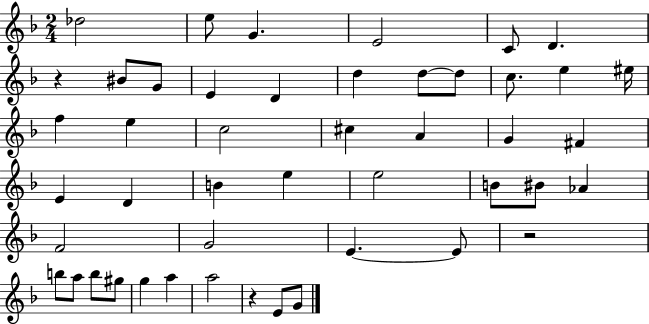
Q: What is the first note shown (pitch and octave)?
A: Db5